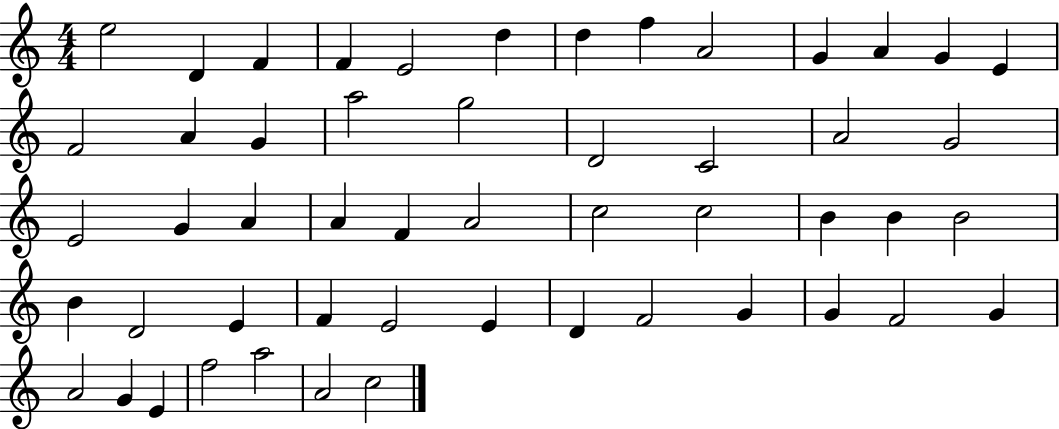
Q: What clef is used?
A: treble